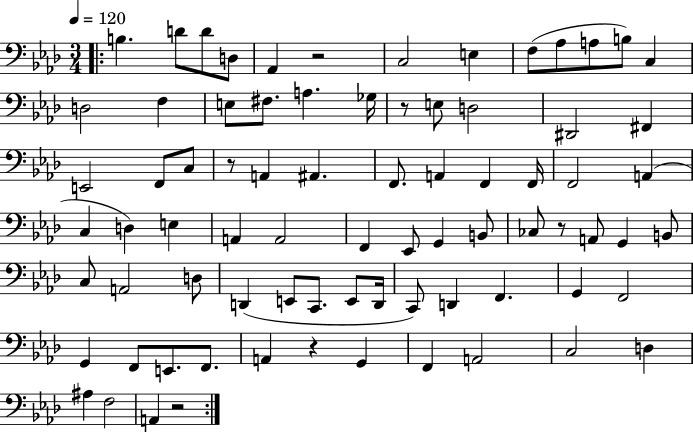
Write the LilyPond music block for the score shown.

{
  \clef bass
  \numericTimeSignature
  \time 3/4
  \key aes \major
  \tempo 4 = 120
  \repeat volta 2 { \bar ".|:" b4. d'8 d'8 d8 | aes,4 r2 | c2 e4 | f8( aes8 a8 b8) c4 | \break d2 f4 | e8 fis8. a4. ges16 | r8 e8 d2 | dis,2 fis,4 | \break e,2 f,8 c8 | r8 a,4 ais,4. | f,8. a,4 f,4 f,16 | f,2 a,4( | \break c4 d4) e4 | a,4 a,2 | f,4 ees,8 g,4 b,8 | ces8 r8 a,8 g,4 b,8 | \break c8 a,2 d8 | d,4( e,8 c,8. e,8 d,16 | c,8) d,4 f,4. | g,4 f,2 | \break g,4 f,8 e,8. f,8. | a,4 r4 g,4 | f,4 a,2 | c2 d4 | \break ais4 f2 | a,4 r2 | }
}